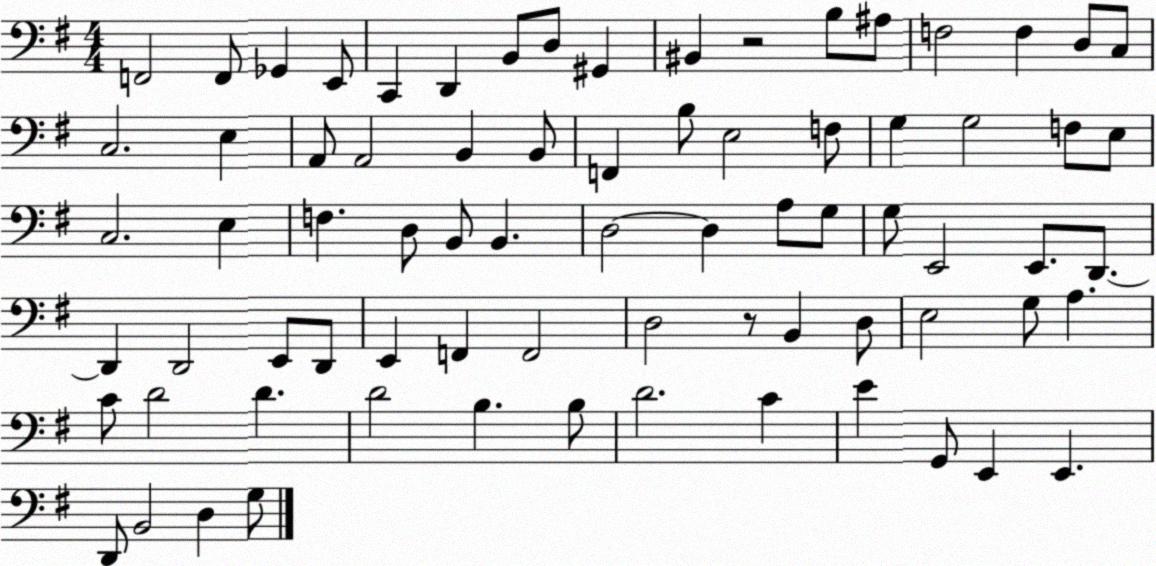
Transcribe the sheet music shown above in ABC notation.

X:1
T:
M:4/4
L:1/8
K:G clef=bass
=F,,4 =F,, _G,,2 E,, | C,,2 D,,2 B,, D, ^G,,2 | ^B,,2 z4 =B, ^A, | =F,4 =F,2 D, C, |
C,6 E,2 | A,, A,,4 B,,2 B,, | =F,,2 B, E,4 =F, | G,2 G,4 =F, E, |
C,6 E,2 | =F,3 D, B,, B,,3 | D,4- D,2 A, G, | G, E,,4 E,,3/2 D,,3/2- |
D,,2 D,,4 E,, D,, | E,,2 =F,,2 =F,,4 | D,4 z B,,2 D, | E,4 G, A,3 |
C D4 D3 | D4 B,3 B, | D6 C2 | E2 G,, E,,2 E,,3 |
D,, B,,4 D,2 G, |]